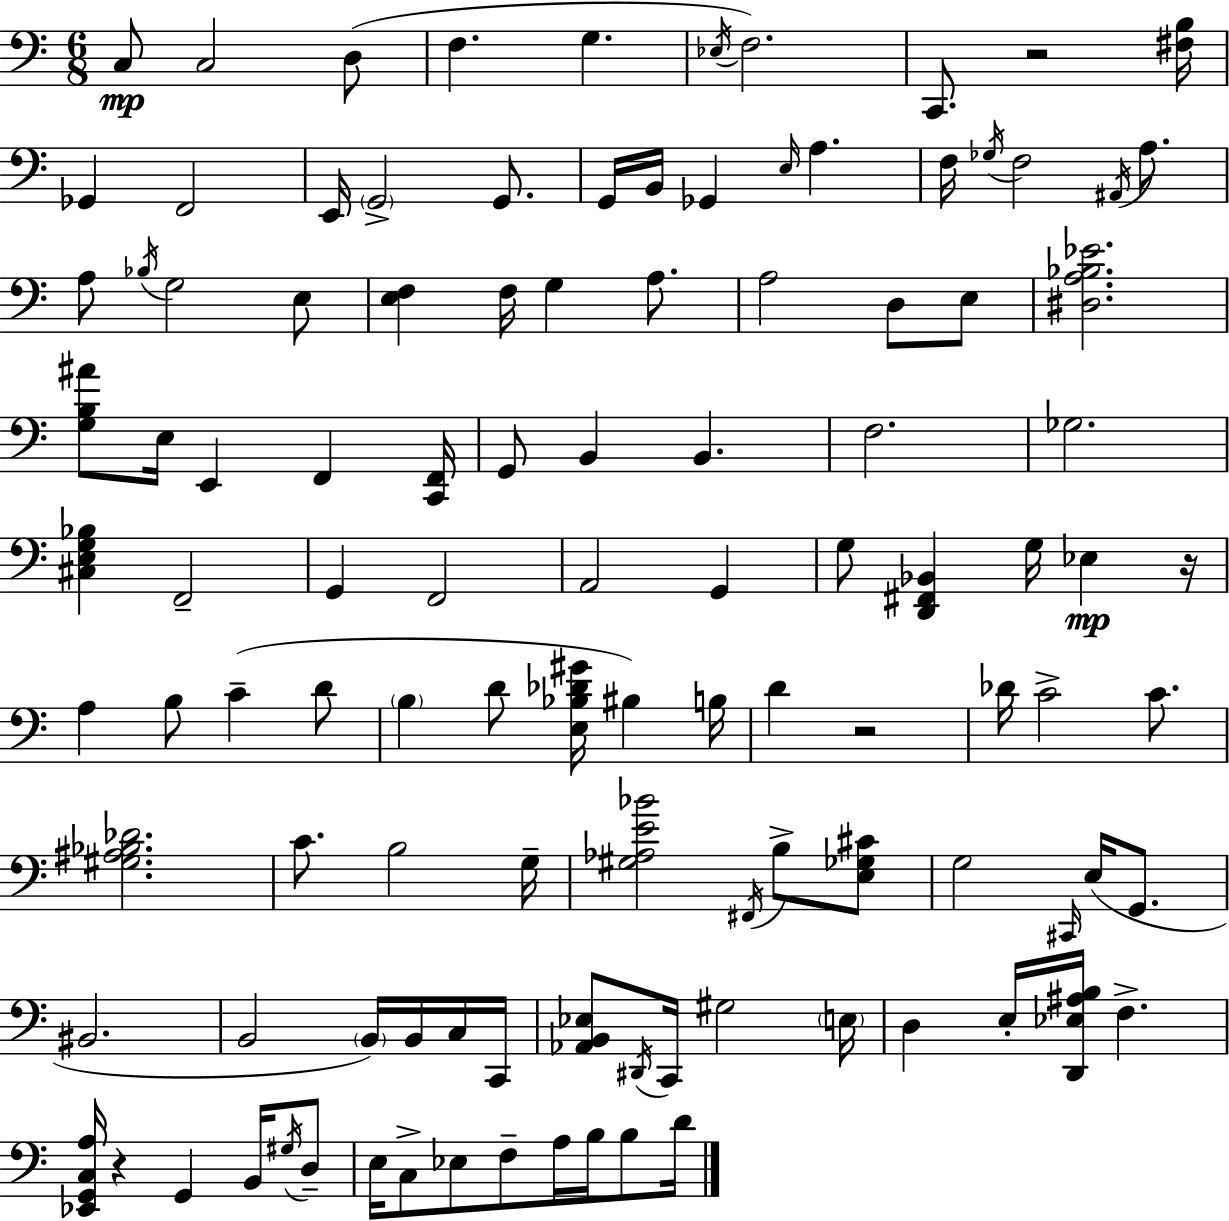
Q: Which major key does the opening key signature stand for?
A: C major